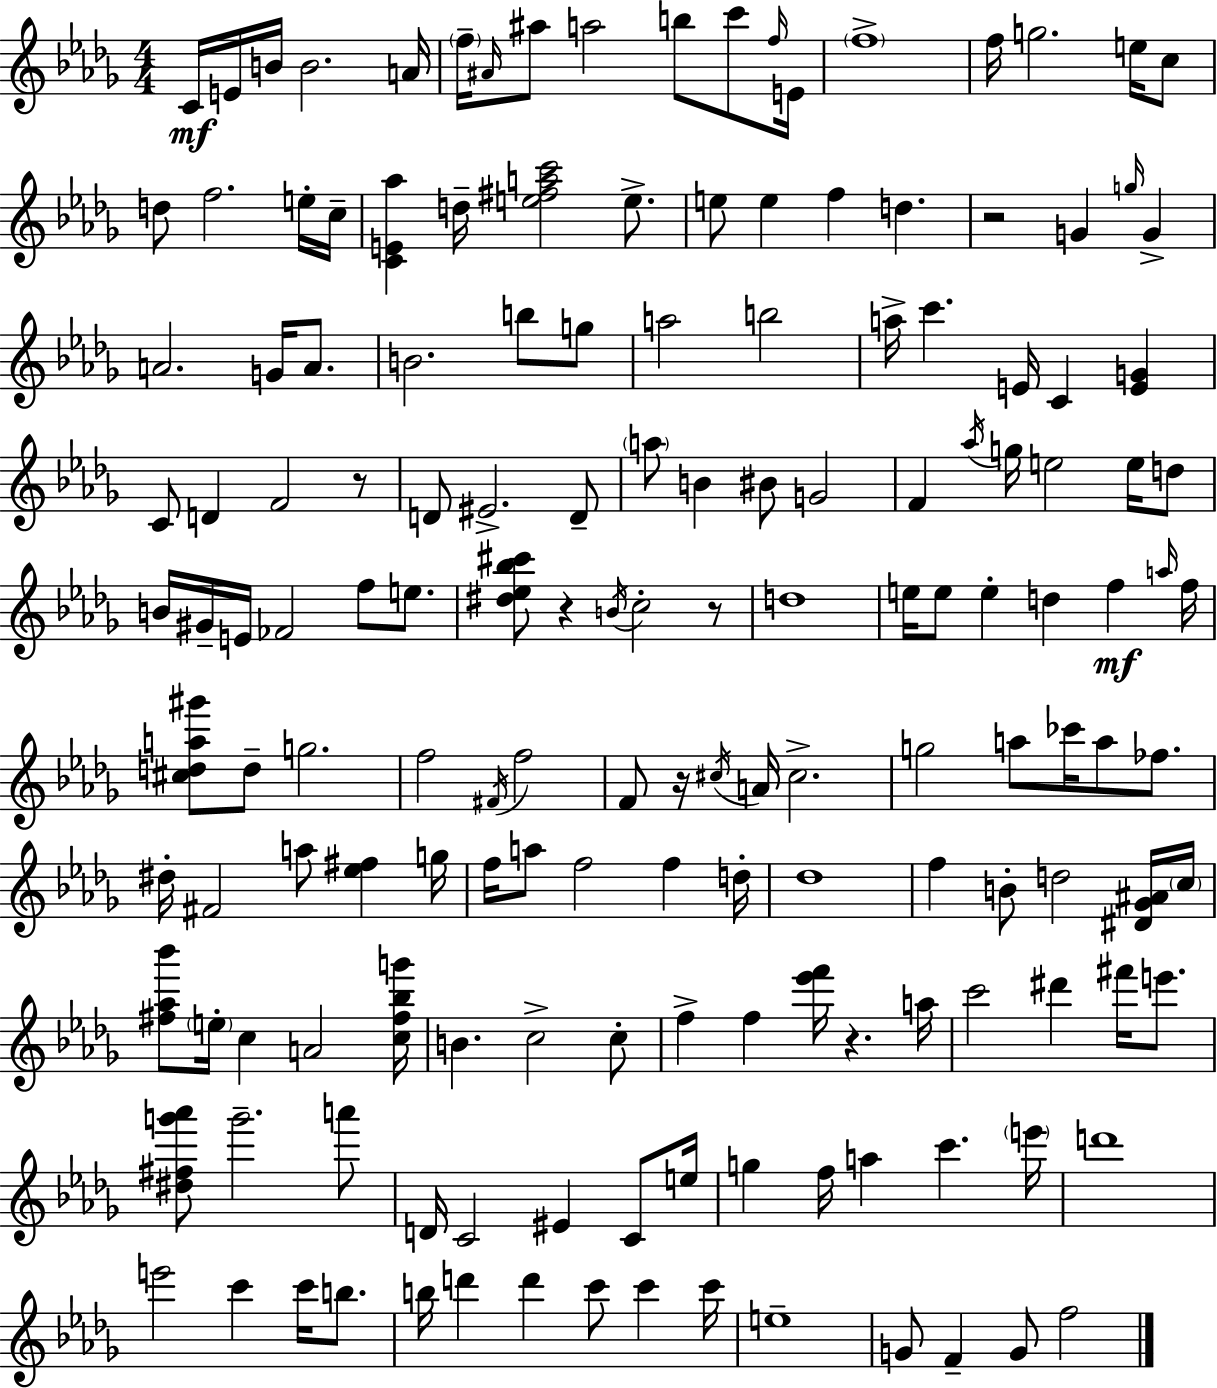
{
  \clef treble
  \numericTimeSignature
  \time 4/4
  \key bes \minor
  c'16\mf e'16 b'16 b'2. a'16 | \parenthesize f''16-- \grace { ais'16 } ais''8 a''2 b''8 c'''8 \grace { f''16 } e'16 | \parenthesize f''1-> | f''16 g''2. e''16 c''8 | \break d''8 f''2. e''16-. c''16-- | <c' e' aes''>4 d''16-- <e'' fis'' a'' c'''>2 e''8.-> | e''8 e''4 f''4 d''4. | r2 g'4 \grace { g''16 } g'4-> | \break a'2. g'16 a'8. | b'2. b''8 g''8 | a''2 b''2 | a''16-> c'''4. e'16 c'4 <e' g'>4 | \break c'8 d'4 f'2 r8 | d'8 eis'2.-> d'8-- | \parenthesize a''8 b'4 bis'8 g'2 | f'4 \acciaccatura { aes''16 } g''16 e''2 e''16 d''8 | \break b'16 gis'16-- e'16 fes'2 f''8 e''8. | <dis'' ees'' bes'' cis'''>8 r4 \acciaccatura { b'16 } c''2-. r8 | d''1 | e''16 e''8 e''4-. d''4 f''4\mf \grace { a''16 } f''16 | \break <cis'' d'' a'' gis'''>8 d''8-- g''2. | f''2 \acciaccatura { fis'16 } f''2 | f'8 r16 \acciaccatura { cis''16 } a'16 cis''2.-> | g''2 a''8 ces'''16 a''8 fes''8. | \break dis''16-. fis'2 a''8 <ees'' fis''>4 g''16 | f''16 a''8 f''2 f''4 d''16-. | des''1 | f''4 b'8-. d''2 <dis' ges' ais'>16 \parenthesize c''16 | \break <fis'' aes'' bes'''>8 \parenthesize e''16-. c''4 a'2 <c'' fis'' bes'' g'''>16 | b'4. c''2-> c''8-. | f''4-> f''4 <ees''' f'''>16 r4. a''16 | c'''2 dis'''4 fis'''16 e'''8. | \break <dis'' fis'' g''' aes'''>8 g'''2.-- a'''8 | d'16 c'2 eis'4 c'8 e''16 | g''4 f''16 a''4 c'''4. \parenthesize e'''16 | d'''1 | \break e'''2 c'''4 c'''16 b''8. | b''16 d'''4 d'''4 c'''8 c'''4 c'''16 | e''1-- | g'8 f'4-- g'8 f''2 | \break \bar "|."
}